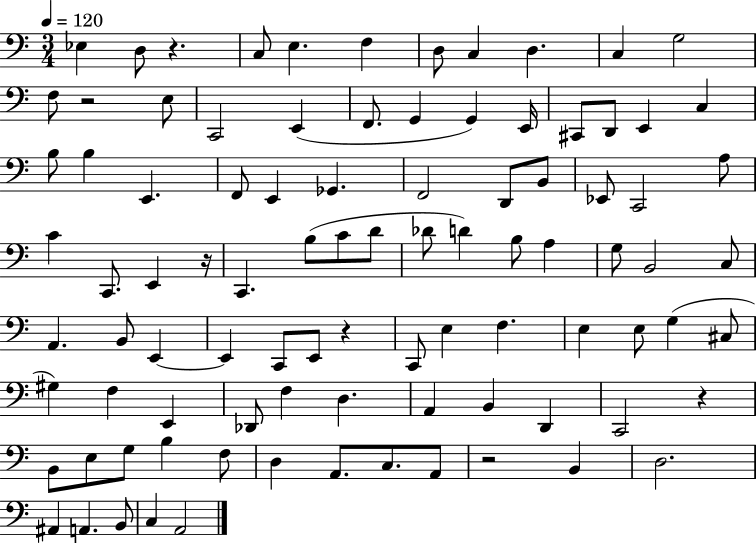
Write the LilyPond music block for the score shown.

{
  \clef bass
  \numericTimeSignature
  \time 3/4
  \key c \major
  \tempo 4 = 120
  ees4 d8 r4. | c8 e4. f4 | d8 c4 d4. | c4 g2 | \break f8 r2 e8 | c,2 e,4( | f,8. g,4 g,4) e,16 | cis,8 d,8 e,4 c4 | \break b8 b4 e,4. | f,8 e,4 ges,4. | f,2 d,8 b,8 | ees,8 c,2 a8 | \break c'4 c,8. e,4 r16 | c,4. b8( c'8 d'8 | des'8 d'4) b8 a4 | g8 b,2 c8 | \break a,4. b,8 e,4~ | e,4 c,8 e,8 r4 | c,8 e4 f4. | e4 e8 g4( cis8 | \break gis4) f4 e,4 | des,8 f4 d4. | a,4 b,4 d,4 | c,2 r4 | \break b,8 e8 g8 b4 f8 | d4 a,8. c8. a,8 | r2 b,4 | d2. | \break ais,4 a,4. b,8 | c4 a,2 | \bar "|."
}